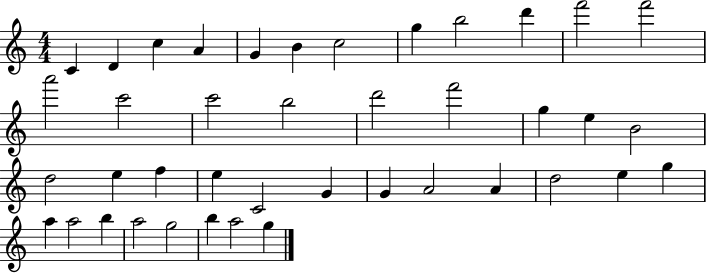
C4/q D4/q C5/q A4/q G4/q B4/q C5/h G5/q B5/h D6/q F6/h F6/h A6/h C6/h C6/h B5/h D6/h F6/h G5/q E5/q B4/h D5/h E5/q F5/q E5/q C4/h G4/q G4/q A4/h A4/q D5/h E5/q G5/q A5/q A5/h B5/q A5/h G5/h B5/q A5/h G5/q